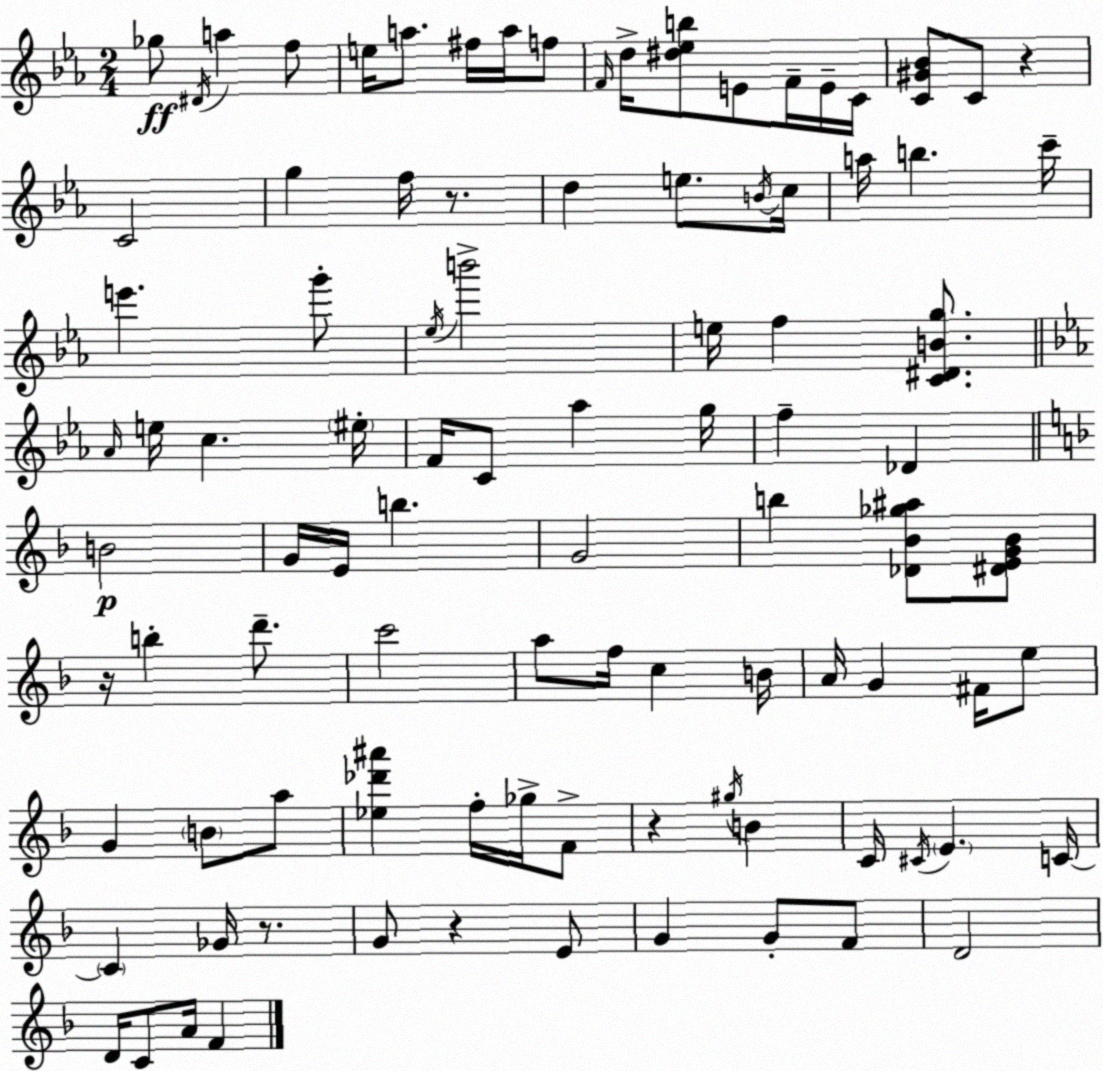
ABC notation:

X:1
T:
M:2/4
L:1/8
K:Eb
!ff!_g {/^D/2} =a2 f | =e/2 =a3/2 ^f/2 =a/2 =f | {F/2} !accent!d/2 [^de=b] =E !tenuto!F/2 !tenuto!=E/2 C/2 | [C^GB] C z2 |
C4 | g2 f/2 z3/2 | d2 =e3/2 {/=B/2} c/2 | =a/2 =b3 !tenuto!c'/2 |
=e'3 .g' | {/e/2} !accent!=b'4 | =e/2 f2 [C^D=Bg]3/2 ||
K:Eb
{A/2} =e/2 c3 .^e/2 | F/2 C a2 g/2 | !tenuto!f2 _D2 ||
K:F
!p!=B4 | G/2 E/2 =b3 | G4 | =b2 [_D_B_g^a] [^DE=G_B] |
z/2 .=b2 !tenuto!d'3/2 | c'4 | a f/2 c2 =B/2 | A/2 G2 ^F/2 e |
G2 =B a | [_e_d'^a']2 .f/2 !accent!_g/2 !accent!F | z2 {/^g/2} =B2 | C/2 {/^C/2} E3 =C/2- |
C2 _G/2 z3/2 | G z2 E | G2 .G F | D4 |
D/2 C A/2 F2 |]